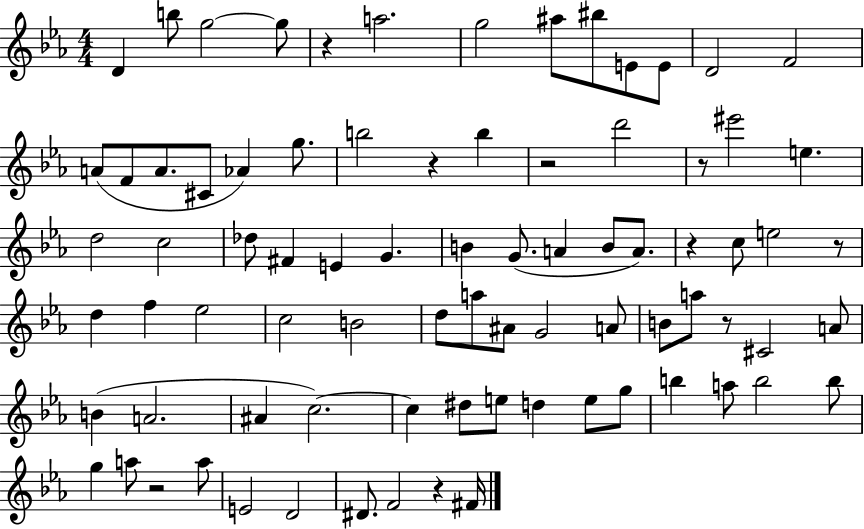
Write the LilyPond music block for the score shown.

{
  \clef treble
  \numericTimeSignature
  \time 4/4
  \key ees \major
  d'4 b''8 g''2~ g''8 | r4 a''2. | g''2 ais''8 bis''8 e'8 e'8 | d'2 f'2 | \break a'8( f'8 a'8. cis'8 aes'4) g''8. | b''2 r4 b''4 | r2 d'''2 | r8 eis'''2 e''4. | \break d''2 c''2 | des''8 fis'4 e'4 g'4. | b'4 g'8.( a'4 b'8 a'8.) | r4 c''8 e''2 r8 | \break d''4 f''4 ees''2 | c''2 b'2 | d''8 a''8 ais'8 g'2 a'8 | b'8 a''8 r8 cis'2 a'8 | \break b'4( a'2. | ais'4 c''2.~) | c''4 dis''8 e''8 d''4 e''8 g''8 | b''4 a''8 b''2 b''8 | \break g''4 a''8 r2 a''8 | e'2 d'2 | dis'8. f'2 r4 fis'16 | \bar "|."
}